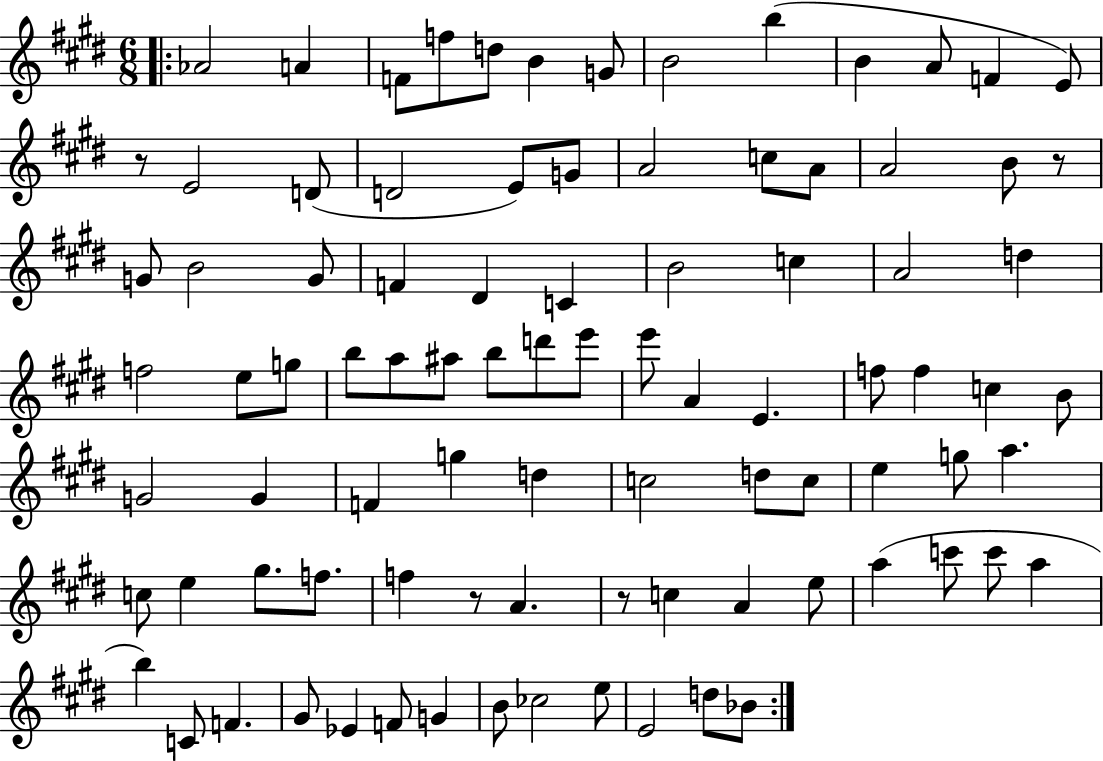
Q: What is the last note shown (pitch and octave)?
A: Bb4